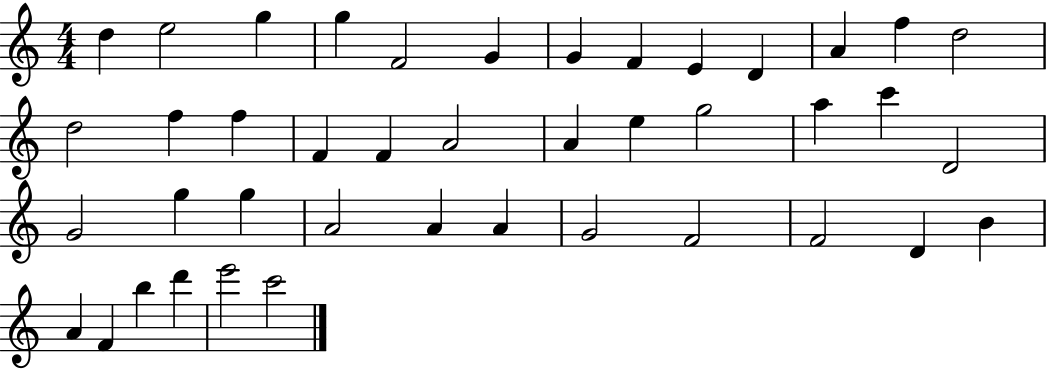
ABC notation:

X:1
T:
M:4/4
L:1/8
K:C
d2 e4 g2 | g2 F4 G2 | G2 F2 E2 D2 | A2 f2 d4 |
d4 f2 f2 | F2 F2 A4 | A2 e2 g4 | a2 c'2 D4 |
G4 g2 g2 | A4 A2 A2 | G4 F4 | F4 D2 B2 |
A2 F2 b2 d'2 | e'4 c'4 |]